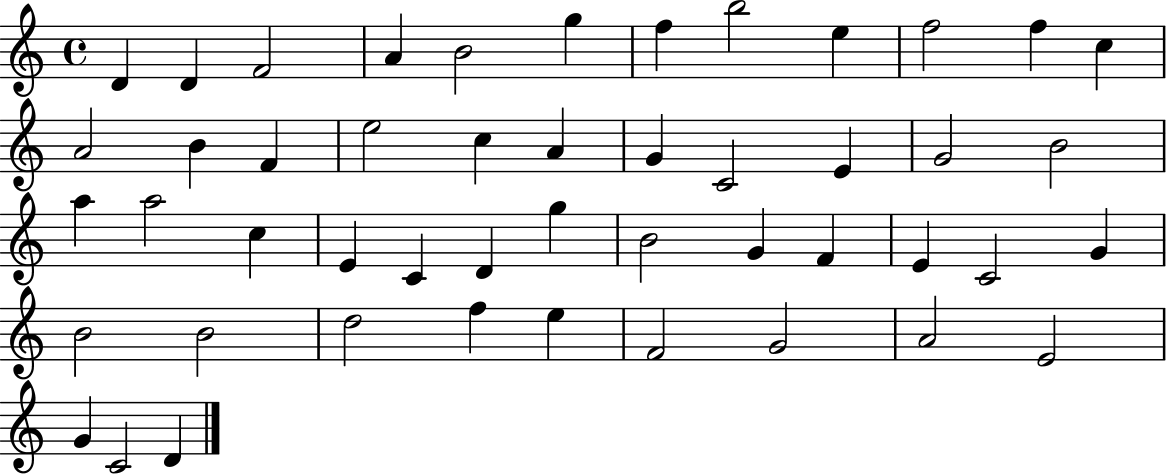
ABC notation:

X:1
T:
M:C
L:1/8
K:C
D2 D2 F4 | A2 B4 g2 | f2 b4 e2 | f4 f2 c2 |
A4 B2 F2 | e4 c2 A2 | G2 C4 E2 | G4 B4 |
a2 a4 c2 | E2 C2 D2 g2 | B4 G2 F2 | E2 C4 G2 |
B4 B4 | d4 f2 e2 | F4 G4 | A4 E4 |
G2 C4 D2 |]